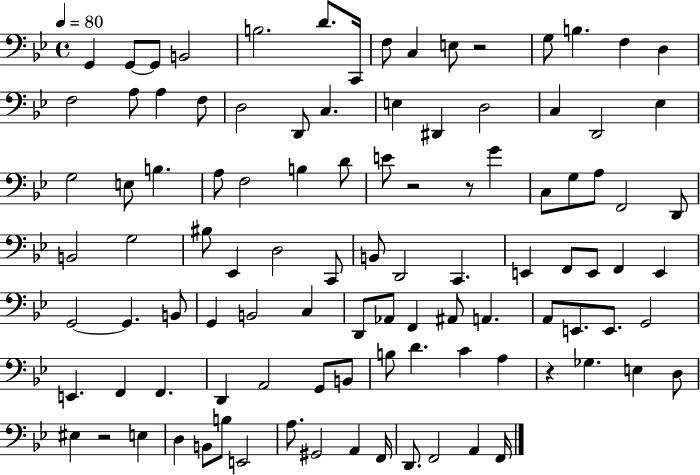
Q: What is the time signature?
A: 4/4